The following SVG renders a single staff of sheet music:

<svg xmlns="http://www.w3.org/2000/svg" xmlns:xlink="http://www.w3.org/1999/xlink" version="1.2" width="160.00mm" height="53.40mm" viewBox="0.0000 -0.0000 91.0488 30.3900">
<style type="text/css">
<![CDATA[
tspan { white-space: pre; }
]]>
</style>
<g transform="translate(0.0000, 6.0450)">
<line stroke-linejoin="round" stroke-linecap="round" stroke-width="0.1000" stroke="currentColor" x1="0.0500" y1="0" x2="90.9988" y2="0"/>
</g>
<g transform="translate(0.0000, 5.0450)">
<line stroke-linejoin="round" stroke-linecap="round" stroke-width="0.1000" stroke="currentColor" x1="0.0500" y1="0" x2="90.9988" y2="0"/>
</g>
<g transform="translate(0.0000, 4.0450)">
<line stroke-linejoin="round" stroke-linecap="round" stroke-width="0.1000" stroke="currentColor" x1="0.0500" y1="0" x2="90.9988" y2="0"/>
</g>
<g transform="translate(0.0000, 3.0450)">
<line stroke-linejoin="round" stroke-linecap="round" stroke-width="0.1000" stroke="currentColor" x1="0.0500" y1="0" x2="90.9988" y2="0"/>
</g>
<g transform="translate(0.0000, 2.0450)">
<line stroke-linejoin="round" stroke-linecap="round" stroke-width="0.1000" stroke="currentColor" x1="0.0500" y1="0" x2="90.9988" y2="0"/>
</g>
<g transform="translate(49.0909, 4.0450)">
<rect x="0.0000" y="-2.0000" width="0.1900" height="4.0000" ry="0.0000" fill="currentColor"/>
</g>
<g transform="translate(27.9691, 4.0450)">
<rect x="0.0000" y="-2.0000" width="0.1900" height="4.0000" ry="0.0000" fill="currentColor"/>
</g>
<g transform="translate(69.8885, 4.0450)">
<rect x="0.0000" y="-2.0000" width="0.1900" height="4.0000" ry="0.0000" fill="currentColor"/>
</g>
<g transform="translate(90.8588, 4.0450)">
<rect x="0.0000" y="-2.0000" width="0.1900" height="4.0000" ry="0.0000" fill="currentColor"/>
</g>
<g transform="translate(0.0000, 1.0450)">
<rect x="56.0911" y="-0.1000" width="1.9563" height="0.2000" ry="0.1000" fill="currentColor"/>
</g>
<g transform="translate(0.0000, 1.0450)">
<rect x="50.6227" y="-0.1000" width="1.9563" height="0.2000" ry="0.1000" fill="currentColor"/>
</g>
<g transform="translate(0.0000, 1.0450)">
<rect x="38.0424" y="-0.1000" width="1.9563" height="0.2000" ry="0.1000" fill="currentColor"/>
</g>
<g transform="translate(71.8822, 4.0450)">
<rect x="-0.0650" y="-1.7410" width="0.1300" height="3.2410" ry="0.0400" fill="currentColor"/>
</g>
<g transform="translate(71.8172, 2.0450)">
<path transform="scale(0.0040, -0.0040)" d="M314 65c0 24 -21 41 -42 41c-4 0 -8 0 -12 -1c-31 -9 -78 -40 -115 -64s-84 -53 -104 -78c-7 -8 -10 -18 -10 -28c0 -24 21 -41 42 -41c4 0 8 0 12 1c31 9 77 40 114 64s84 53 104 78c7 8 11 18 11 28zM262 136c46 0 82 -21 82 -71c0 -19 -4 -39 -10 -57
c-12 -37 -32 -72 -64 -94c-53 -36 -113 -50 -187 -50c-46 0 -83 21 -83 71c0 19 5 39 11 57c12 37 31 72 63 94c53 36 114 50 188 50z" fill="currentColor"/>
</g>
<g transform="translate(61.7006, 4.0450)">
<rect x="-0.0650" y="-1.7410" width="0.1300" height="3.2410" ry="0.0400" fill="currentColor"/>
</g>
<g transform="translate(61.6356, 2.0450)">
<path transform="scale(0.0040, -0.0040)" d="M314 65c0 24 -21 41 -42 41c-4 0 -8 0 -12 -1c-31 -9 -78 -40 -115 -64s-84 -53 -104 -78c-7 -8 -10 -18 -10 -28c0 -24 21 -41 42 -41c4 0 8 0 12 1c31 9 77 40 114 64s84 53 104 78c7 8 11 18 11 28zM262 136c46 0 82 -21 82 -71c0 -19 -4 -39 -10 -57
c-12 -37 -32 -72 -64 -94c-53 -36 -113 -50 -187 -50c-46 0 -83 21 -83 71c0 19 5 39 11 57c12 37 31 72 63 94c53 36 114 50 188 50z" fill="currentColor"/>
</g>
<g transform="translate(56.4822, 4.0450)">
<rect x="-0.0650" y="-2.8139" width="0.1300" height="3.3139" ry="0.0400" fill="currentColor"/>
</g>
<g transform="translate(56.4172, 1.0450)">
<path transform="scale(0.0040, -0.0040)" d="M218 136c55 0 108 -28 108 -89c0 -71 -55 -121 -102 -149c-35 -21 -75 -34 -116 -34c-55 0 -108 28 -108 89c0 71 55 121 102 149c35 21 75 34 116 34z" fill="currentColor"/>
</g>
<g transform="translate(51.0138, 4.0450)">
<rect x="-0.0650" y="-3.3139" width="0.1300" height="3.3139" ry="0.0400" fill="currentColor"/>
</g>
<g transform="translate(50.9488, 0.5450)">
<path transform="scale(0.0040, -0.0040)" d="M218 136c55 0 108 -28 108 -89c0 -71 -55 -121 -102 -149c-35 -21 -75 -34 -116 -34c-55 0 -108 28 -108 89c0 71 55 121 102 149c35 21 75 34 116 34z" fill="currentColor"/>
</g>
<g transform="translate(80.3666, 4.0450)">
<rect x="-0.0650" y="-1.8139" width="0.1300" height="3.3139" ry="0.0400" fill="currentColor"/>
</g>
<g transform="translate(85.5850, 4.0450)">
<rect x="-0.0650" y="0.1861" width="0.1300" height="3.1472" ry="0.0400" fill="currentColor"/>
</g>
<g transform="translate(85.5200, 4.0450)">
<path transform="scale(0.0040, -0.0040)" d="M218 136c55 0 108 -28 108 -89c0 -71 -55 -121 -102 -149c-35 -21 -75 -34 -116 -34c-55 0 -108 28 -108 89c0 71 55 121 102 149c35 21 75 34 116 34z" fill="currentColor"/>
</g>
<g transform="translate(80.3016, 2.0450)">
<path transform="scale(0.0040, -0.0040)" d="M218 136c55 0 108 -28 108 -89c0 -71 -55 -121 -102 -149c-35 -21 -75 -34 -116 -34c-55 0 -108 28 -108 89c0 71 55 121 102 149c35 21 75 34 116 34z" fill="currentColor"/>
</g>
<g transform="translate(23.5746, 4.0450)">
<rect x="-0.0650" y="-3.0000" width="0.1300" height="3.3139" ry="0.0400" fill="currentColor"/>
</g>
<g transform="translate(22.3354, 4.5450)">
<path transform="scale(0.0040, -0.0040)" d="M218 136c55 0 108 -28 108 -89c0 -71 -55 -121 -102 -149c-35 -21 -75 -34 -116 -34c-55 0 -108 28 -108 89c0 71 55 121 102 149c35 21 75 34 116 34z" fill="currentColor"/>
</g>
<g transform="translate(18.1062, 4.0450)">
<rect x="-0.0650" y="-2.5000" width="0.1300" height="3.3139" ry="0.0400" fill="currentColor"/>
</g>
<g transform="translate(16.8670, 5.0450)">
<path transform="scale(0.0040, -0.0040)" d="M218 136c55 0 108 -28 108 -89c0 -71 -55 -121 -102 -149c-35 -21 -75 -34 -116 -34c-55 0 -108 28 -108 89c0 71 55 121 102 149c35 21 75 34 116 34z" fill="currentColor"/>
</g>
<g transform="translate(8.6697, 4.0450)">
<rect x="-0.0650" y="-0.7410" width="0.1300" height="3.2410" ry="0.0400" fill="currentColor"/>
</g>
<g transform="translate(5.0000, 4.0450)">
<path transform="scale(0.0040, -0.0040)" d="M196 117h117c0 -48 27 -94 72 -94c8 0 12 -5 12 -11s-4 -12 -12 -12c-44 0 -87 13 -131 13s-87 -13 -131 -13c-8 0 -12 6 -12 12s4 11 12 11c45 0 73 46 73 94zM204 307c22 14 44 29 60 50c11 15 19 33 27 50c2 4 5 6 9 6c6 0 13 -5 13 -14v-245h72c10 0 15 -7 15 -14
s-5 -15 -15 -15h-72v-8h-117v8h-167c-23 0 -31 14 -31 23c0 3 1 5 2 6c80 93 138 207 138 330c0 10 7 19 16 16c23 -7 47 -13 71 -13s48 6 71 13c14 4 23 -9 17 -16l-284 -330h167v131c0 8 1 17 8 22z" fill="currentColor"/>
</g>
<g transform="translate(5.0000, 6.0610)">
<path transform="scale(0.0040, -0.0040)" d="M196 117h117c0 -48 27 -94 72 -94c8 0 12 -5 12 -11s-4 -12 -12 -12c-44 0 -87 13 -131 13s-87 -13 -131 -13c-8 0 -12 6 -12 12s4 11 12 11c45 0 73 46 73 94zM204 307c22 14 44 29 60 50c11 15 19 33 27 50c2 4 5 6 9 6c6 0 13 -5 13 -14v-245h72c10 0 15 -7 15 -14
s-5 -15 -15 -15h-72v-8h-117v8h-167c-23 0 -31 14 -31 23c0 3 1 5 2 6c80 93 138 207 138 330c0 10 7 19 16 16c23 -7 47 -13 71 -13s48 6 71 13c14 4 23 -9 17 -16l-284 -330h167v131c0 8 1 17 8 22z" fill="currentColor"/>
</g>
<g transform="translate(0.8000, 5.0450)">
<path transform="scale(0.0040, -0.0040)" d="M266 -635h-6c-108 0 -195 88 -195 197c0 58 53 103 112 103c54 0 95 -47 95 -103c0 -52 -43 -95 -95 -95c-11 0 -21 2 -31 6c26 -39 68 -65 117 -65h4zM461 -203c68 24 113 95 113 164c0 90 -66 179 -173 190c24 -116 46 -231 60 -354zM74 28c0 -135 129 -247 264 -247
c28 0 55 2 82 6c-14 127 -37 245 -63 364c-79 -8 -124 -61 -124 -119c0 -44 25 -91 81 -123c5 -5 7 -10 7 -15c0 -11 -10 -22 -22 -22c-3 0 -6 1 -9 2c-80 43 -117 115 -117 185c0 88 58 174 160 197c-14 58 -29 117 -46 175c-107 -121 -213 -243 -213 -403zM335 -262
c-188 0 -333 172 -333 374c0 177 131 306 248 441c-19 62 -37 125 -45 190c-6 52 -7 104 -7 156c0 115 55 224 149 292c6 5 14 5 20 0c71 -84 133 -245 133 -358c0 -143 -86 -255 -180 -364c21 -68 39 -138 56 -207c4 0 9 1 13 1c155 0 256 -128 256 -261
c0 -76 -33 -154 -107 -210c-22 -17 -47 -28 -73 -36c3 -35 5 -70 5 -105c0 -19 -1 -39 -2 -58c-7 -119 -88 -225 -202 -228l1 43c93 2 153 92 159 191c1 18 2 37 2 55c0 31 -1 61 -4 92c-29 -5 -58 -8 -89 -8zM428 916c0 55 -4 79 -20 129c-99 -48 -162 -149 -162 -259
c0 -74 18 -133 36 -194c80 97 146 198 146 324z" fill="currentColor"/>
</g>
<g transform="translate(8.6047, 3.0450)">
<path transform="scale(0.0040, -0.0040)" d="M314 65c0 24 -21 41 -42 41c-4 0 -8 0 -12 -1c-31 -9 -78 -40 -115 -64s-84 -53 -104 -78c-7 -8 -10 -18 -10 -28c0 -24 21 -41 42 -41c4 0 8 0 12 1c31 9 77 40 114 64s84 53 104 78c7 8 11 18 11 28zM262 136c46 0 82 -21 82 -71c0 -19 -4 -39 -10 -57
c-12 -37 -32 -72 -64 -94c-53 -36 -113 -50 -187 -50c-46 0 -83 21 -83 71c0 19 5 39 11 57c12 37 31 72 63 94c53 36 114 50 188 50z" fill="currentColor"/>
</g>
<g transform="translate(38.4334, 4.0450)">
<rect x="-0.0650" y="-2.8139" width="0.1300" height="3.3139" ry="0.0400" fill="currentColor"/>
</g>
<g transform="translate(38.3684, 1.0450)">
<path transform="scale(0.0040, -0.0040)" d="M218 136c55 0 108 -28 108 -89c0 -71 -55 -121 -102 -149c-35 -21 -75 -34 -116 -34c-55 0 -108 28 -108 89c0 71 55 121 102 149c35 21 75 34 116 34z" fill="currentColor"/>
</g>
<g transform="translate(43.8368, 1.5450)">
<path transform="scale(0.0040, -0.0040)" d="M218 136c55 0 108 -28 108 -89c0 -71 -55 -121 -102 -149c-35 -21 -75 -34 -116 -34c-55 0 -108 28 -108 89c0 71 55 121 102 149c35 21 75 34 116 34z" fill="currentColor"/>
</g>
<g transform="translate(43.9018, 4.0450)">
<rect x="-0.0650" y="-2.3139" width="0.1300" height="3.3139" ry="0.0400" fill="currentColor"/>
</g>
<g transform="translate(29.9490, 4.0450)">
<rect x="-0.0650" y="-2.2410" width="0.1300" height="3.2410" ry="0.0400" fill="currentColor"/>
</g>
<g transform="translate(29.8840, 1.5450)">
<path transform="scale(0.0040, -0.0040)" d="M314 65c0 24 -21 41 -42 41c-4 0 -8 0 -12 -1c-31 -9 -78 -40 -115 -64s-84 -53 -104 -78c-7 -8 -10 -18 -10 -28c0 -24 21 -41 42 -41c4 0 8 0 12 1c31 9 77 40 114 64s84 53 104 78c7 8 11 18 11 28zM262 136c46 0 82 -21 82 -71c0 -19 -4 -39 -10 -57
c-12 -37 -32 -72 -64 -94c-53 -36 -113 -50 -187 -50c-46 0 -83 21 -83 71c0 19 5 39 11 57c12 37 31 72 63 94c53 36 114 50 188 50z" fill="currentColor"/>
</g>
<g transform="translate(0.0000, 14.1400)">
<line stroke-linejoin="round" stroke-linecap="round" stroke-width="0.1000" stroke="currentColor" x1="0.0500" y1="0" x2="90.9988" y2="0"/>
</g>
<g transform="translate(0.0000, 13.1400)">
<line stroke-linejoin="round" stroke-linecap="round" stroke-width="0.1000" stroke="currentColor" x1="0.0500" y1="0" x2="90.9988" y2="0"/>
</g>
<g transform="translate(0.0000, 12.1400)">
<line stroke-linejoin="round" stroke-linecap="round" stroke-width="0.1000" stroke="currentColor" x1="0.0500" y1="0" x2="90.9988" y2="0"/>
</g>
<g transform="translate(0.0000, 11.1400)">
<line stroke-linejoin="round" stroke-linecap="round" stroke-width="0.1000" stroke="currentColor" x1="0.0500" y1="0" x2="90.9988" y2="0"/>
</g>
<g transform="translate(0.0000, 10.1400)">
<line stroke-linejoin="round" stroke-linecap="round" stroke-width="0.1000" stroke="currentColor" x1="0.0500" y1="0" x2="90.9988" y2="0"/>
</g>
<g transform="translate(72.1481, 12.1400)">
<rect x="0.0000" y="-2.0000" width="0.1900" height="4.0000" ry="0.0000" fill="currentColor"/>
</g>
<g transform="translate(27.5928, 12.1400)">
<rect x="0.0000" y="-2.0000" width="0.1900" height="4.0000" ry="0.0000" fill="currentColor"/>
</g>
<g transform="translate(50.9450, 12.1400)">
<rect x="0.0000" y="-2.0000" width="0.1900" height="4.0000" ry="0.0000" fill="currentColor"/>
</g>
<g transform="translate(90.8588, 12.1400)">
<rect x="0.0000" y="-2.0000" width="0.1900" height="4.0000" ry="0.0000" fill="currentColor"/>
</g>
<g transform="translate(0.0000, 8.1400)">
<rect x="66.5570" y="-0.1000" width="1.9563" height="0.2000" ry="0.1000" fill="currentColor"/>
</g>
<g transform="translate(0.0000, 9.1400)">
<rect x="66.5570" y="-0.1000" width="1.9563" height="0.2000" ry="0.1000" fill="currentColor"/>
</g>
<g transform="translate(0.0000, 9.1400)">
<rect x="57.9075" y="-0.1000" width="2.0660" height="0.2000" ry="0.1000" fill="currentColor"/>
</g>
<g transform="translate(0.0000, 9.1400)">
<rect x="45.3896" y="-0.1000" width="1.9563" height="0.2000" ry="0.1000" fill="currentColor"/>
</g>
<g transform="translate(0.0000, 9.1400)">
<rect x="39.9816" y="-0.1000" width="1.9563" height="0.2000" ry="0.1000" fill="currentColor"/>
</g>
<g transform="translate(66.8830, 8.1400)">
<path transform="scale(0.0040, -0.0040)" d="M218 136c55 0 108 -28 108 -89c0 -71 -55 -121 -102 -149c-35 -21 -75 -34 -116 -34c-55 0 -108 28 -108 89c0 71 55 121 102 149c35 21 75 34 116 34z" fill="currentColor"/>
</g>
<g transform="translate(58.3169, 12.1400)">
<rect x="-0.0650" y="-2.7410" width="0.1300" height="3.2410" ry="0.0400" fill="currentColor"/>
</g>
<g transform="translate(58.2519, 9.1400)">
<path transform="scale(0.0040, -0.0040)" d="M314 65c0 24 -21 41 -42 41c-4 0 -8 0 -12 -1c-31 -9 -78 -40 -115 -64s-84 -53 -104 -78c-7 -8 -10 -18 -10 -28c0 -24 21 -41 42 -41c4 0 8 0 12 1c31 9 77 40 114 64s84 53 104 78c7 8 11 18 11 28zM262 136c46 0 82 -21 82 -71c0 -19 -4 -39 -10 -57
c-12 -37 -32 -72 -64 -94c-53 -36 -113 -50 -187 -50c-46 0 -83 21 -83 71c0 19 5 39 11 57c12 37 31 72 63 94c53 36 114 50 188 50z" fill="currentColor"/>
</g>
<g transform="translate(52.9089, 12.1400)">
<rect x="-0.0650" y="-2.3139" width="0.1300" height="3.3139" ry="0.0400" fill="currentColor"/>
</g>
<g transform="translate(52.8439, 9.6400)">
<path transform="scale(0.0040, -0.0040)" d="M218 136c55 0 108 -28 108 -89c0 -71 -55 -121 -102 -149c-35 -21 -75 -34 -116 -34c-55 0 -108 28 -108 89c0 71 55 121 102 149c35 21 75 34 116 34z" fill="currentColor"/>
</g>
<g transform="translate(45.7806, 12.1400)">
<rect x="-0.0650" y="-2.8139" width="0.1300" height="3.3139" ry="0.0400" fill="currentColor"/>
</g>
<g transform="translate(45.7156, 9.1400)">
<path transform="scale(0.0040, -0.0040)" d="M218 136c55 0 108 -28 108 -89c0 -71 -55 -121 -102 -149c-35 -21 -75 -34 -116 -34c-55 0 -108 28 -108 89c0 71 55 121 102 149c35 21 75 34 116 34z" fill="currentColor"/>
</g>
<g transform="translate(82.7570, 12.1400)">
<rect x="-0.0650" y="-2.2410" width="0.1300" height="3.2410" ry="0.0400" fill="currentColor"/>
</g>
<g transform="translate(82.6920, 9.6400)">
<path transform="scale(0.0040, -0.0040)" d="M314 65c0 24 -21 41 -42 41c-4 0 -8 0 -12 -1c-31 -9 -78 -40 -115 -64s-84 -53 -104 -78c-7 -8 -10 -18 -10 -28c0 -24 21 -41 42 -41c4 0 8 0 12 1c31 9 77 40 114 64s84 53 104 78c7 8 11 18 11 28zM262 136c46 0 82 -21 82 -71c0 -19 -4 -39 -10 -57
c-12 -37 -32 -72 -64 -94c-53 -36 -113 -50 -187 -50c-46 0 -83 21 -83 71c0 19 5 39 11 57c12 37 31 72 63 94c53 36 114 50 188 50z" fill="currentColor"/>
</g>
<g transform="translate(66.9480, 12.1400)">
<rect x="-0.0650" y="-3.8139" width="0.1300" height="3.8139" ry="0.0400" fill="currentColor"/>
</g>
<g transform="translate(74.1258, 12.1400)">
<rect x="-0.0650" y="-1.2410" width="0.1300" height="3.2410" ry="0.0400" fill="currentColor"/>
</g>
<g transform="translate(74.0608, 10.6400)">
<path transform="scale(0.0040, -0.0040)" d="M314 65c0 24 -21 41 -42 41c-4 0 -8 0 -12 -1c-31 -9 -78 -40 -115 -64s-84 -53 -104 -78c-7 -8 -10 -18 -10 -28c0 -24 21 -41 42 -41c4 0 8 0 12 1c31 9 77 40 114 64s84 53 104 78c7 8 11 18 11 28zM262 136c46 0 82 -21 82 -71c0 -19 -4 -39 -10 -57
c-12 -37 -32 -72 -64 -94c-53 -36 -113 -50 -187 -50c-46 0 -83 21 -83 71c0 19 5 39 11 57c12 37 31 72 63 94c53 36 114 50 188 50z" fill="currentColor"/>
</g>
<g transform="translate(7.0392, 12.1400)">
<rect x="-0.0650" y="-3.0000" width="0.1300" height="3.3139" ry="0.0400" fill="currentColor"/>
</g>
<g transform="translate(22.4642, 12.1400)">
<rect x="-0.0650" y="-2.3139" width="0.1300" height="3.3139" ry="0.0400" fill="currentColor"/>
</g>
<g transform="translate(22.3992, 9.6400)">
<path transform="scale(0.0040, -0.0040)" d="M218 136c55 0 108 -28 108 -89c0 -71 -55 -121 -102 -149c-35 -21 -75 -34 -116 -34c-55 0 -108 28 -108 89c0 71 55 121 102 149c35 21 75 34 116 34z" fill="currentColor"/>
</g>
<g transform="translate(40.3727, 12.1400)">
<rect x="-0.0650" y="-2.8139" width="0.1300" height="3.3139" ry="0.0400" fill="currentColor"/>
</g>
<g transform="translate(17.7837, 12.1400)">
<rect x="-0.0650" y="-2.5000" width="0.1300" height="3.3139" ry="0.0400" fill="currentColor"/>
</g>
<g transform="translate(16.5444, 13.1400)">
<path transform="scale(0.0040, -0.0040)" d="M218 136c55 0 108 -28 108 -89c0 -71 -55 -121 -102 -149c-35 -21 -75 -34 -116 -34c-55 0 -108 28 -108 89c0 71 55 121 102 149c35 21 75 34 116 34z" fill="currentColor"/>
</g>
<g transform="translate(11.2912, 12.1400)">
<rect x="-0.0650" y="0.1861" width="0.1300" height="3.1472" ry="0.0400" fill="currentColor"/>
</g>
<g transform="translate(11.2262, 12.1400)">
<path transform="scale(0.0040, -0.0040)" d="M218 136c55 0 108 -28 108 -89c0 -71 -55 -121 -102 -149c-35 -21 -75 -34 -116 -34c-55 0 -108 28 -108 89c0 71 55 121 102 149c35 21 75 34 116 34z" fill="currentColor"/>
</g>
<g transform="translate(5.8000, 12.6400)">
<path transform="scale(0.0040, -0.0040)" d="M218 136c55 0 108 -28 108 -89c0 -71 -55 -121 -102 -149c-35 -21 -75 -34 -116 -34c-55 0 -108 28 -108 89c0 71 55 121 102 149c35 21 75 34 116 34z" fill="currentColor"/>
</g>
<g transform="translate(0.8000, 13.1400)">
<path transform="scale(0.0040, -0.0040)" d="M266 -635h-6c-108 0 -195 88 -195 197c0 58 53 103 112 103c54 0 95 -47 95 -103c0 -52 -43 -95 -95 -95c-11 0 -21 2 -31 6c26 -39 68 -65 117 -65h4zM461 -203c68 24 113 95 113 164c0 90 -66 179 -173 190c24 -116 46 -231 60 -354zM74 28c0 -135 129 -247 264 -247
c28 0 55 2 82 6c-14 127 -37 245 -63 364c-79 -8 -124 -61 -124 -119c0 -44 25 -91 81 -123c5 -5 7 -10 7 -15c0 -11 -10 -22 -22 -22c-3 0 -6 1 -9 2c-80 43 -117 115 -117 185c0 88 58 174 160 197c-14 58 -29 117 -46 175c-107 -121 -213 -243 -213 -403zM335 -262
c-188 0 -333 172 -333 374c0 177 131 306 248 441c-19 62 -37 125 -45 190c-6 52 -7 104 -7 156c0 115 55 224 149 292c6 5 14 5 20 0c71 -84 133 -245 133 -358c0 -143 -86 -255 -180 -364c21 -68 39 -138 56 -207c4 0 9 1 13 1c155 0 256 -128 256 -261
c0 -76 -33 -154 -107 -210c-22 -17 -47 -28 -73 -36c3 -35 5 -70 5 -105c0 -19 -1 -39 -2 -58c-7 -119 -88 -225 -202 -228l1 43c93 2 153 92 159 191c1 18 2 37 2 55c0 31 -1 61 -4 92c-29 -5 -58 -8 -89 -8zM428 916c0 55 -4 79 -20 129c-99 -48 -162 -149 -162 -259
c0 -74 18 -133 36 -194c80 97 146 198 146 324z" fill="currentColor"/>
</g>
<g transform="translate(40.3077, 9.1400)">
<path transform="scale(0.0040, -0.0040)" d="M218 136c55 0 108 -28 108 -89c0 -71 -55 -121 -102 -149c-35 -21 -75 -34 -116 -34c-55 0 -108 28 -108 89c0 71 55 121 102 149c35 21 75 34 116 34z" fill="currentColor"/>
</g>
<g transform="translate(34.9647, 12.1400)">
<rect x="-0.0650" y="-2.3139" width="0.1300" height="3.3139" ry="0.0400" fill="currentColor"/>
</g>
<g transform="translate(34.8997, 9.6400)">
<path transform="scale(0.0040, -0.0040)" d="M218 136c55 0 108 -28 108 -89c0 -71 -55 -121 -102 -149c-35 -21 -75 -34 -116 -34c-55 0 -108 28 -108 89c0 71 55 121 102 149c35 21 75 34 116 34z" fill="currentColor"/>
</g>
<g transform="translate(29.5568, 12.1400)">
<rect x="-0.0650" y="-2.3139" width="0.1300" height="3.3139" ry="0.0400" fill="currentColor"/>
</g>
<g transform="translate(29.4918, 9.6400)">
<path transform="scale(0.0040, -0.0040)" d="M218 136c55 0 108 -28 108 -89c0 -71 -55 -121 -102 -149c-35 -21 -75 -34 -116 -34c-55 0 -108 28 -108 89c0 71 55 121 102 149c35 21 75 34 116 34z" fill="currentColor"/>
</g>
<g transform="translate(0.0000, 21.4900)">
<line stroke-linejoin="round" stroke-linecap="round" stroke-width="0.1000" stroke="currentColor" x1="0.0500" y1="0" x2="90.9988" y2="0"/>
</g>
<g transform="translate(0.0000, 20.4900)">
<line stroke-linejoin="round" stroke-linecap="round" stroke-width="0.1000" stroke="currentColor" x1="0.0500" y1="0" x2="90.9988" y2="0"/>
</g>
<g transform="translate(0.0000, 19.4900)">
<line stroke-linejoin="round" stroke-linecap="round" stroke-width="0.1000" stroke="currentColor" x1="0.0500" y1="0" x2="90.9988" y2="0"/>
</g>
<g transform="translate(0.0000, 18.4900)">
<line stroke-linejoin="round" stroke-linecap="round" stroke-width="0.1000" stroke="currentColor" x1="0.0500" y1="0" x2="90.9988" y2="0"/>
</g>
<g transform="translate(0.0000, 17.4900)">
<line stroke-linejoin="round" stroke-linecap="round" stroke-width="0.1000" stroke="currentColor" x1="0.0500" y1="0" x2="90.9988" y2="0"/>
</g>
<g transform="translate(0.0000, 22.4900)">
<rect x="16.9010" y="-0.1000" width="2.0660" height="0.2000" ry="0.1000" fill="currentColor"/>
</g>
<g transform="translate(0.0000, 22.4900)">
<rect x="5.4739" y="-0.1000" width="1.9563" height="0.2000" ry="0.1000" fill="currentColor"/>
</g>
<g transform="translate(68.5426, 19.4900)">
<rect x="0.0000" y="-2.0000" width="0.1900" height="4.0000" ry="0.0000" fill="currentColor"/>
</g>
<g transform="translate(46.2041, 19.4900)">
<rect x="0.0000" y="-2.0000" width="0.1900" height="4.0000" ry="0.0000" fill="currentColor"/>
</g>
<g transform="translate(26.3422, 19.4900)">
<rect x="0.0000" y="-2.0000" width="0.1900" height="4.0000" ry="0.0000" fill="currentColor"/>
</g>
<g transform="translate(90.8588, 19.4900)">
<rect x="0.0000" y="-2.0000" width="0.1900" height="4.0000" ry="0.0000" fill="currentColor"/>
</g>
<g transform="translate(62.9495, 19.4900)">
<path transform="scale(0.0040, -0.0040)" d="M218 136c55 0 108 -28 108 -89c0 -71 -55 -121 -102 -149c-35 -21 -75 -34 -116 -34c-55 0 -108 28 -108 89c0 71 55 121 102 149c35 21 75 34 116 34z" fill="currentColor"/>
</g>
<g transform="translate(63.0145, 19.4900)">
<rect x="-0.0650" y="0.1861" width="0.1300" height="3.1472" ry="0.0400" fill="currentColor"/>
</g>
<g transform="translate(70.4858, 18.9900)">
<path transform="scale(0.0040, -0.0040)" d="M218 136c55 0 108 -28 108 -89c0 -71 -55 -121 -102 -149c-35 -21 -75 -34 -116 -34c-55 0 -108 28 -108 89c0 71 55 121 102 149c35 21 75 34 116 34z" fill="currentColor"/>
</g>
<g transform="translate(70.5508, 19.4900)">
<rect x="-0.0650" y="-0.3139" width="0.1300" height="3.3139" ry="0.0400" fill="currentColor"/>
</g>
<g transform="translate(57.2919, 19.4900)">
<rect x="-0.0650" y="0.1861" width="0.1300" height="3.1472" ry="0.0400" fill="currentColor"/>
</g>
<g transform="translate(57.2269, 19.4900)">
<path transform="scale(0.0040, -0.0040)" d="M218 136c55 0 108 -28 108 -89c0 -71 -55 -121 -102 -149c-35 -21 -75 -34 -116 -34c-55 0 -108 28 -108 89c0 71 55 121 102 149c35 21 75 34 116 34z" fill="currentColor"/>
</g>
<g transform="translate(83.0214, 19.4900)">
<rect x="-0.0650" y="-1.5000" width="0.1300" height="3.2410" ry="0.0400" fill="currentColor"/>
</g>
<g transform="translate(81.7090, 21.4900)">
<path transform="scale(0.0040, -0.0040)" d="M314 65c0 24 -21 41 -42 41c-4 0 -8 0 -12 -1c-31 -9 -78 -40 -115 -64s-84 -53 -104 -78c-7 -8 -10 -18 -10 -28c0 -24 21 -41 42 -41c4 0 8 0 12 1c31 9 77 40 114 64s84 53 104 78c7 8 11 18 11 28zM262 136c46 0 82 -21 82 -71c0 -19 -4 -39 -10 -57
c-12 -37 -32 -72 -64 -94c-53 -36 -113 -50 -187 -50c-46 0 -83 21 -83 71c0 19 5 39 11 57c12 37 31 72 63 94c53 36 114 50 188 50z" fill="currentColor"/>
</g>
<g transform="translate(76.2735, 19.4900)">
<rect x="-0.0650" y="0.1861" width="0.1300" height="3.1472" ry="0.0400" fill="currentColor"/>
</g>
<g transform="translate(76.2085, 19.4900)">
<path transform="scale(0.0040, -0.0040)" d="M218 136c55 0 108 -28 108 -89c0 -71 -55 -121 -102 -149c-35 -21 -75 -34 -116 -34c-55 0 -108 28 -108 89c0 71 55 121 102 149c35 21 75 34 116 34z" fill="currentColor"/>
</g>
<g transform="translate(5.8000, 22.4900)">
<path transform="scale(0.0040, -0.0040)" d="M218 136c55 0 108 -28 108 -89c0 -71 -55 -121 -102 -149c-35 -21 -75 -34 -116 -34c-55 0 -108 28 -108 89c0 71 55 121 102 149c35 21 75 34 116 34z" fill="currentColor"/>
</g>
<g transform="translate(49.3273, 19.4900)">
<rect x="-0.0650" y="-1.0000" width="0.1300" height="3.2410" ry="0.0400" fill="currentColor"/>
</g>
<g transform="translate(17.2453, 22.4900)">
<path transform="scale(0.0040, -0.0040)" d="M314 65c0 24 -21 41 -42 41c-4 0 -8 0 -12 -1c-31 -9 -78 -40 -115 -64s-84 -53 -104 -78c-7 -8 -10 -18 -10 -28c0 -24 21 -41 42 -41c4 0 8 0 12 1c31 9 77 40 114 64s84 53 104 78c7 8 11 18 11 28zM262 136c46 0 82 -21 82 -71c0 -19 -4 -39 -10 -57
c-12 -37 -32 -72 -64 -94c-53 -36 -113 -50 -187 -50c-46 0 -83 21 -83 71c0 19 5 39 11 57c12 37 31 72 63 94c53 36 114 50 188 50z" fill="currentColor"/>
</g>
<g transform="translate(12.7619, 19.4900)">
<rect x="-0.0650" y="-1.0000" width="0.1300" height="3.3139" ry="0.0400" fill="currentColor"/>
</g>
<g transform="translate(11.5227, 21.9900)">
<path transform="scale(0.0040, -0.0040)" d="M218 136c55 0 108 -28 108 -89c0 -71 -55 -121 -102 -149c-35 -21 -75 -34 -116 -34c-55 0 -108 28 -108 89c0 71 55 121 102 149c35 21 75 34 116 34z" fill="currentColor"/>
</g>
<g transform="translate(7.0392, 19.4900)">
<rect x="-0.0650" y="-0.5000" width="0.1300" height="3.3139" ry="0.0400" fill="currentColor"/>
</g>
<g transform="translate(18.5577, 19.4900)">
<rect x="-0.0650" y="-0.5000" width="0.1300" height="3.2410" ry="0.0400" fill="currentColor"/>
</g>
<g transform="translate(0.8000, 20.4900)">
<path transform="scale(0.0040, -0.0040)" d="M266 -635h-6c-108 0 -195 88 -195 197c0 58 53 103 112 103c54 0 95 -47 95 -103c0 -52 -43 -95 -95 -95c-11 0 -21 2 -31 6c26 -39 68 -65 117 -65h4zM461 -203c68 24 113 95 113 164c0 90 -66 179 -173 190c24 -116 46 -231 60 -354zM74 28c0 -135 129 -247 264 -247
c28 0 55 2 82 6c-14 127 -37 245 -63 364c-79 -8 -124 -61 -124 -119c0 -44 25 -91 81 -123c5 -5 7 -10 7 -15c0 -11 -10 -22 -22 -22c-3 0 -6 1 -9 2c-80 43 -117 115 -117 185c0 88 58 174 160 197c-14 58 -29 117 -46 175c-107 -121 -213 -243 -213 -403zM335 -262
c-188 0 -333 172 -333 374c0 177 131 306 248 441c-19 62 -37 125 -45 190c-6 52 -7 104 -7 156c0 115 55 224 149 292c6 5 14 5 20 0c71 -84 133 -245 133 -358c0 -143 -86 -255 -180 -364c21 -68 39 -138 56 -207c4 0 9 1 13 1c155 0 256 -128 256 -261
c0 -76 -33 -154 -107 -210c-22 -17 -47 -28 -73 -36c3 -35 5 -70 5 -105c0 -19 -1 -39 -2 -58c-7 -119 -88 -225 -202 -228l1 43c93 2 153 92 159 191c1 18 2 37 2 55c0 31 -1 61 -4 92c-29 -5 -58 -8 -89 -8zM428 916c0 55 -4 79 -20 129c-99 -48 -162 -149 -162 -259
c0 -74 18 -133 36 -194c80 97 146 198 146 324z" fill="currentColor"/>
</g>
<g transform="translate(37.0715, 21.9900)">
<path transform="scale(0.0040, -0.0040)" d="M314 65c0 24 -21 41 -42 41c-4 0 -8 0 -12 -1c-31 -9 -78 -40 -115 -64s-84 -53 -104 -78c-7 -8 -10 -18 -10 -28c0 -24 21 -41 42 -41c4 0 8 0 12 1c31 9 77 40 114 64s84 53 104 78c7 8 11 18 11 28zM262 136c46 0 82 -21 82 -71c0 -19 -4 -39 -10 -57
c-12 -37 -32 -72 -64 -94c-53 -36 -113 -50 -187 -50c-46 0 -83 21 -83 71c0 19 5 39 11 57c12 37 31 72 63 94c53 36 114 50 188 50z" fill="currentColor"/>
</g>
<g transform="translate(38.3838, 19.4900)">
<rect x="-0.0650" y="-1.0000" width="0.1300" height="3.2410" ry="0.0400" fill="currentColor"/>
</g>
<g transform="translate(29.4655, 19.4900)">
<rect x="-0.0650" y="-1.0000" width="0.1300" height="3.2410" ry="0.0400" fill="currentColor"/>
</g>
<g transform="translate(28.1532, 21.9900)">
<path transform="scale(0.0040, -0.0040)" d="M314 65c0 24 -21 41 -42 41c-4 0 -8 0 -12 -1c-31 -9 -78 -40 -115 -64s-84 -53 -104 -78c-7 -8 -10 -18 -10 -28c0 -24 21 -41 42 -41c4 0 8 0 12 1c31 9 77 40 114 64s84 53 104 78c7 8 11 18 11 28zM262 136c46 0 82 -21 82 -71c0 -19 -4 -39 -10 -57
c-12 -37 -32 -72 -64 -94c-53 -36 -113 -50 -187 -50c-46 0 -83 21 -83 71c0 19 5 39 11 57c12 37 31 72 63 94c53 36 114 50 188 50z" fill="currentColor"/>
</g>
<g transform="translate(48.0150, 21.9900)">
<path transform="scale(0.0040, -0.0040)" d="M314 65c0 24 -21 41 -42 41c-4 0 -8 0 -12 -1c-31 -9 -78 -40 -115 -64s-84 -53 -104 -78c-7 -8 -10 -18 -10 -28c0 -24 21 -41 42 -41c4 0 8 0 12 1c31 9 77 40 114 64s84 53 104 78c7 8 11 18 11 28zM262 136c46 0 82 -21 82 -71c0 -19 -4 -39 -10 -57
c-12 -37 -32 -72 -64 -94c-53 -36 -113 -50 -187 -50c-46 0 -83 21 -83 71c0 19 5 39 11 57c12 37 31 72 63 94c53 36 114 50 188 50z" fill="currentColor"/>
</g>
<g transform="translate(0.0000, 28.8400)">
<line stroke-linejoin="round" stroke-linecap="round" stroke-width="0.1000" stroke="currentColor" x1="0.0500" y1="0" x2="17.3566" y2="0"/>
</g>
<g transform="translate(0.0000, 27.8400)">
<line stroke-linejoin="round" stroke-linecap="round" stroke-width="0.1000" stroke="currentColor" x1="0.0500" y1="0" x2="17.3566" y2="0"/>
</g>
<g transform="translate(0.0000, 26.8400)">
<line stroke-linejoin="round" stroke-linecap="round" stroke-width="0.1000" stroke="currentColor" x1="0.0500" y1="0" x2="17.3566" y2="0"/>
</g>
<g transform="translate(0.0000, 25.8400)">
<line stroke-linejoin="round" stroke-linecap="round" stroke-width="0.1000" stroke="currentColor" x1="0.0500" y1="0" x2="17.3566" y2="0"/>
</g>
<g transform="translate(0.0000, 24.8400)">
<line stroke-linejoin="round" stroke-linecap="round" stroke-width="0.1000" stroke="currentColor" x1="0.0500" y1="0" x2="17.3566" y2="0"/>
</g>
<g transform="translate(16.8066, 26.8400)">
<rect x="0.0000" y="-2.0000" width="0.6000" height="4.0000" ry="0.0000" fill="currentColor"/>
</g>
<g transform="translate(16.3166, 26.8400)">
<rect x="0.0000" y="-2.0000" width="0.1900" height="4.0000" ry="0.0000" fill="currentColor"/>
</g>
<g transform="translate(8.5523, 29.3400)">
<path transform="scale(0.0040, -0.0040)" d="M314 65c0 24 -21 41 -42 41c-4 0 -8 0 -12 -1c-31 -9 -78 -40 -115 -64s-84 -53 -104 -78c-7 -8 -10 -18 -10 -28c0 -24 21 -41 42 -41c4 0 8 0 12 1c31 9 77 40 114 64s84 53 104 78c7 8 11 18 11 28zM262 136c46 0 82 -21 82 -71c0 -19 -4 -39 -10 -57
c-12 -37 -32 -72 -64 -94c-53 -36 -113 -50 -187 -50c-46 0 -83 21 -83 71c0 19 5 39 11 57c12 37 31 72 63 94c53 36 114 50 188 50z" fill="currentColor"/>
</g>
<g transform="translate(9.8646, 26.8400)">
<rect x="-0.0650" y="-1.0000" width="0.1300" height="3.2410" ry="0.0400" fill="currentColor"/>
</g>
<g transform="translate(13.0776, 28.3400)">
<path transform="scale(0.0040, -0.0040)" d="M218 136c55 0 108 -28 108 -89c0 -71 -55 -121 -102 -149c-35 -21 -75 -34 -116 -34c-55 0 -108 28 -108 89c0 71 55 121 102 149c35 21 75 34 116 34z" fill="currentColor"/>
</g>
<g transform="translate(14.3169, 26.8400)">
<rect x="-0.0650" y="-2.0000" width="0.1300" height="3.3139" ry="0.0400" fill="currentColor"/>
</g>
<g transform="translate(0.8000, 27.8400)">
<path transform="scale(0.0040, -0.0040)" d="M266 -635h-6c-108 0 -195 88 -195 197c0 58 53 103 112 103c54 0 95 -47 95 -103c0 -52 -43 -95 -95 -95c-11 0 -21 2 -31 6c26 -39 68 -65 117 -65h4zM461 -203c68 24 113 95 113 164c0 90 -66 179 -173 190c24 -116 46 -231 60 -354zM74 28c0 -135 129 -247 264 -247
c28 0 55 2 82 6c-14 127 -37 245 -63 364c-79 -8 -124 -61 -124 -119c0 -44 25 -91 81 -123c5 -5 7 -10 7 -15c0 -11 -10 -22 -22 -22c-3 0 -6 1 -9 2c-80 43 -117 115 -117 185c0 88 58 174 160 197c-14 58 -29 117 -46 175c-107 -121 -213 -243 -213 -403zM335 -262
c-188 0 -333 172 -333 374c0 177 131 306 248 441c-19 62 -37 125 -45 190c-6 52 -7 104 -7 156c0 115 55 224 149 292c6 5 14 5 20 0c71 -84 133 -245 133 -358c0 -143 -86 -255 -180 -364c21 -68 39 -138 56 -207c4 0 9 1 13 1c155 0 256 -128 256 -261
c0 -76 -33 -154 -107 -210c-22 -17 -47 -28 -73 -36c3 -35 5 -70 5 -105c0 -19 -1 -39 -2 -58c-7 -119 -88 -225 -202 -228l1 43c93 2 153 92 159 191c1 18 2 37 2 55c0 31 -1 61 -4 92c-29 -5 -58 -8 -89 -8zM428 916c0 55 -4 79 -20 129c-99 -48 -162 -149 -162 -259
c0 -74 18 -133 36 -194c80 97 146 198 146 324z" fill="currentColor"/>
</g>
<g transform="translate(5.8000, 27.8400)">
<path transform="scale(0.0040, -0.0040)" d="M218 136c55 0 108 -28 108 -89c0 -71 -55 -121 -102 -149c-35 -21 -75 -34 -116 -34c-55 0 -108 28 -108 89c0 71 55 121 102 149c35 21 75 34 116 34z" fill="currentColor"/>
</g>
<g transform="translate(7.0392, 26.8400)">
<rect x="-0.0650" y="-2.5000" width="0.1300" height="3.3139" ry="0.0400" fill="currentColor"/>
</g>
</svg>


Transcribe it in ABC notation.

X:1
T:
M:4/4
L:1/8
K:C
d4 G2 A2 | g4 a2 g2 | b2 a2 f4 | f4 f2 B2 |
A2 B2 G2 g2 | g2 g2 a2 a2 | g2 a4 c'2 | e4 g4 |
C2 D2 C4 | D4 D4 | D4 B2 B2 | c2 B2 E4 |
G2 D4 F2 |]